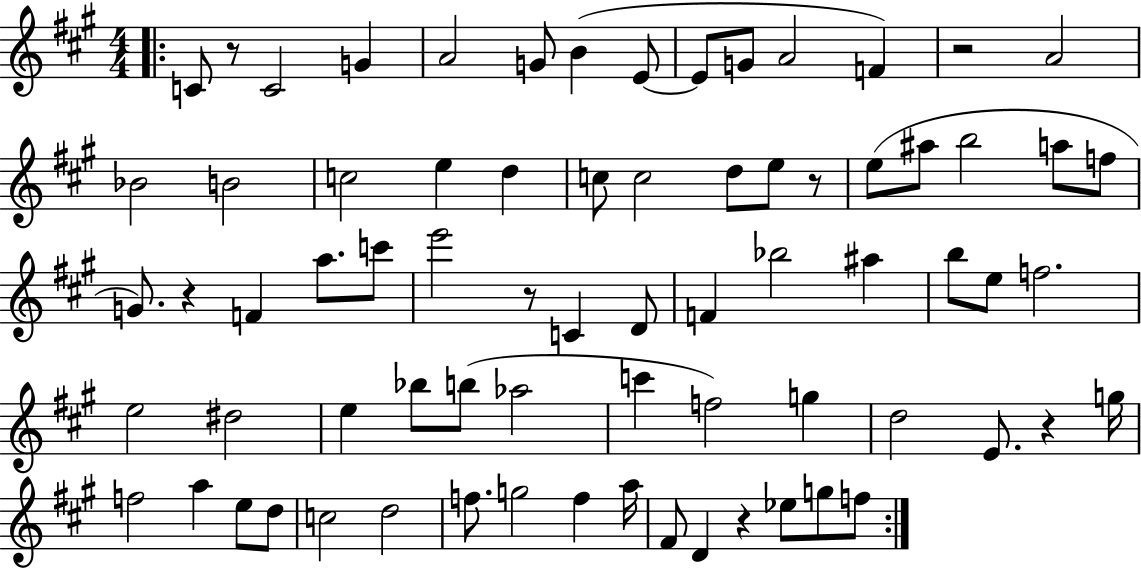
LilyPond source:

{
  \clef treble
  \numericTimeSignature
  \time 4/4
  \key a \major
  \repeat volta 2 { \bar ".|:" c'8 r8 c'2 g'4 | a'2 g'8 b'4( e'8~ | e'8 g'8 a'2 f'4) | r2 a'2 | \break bes'2 b'2 | c''2 e''4 d''4 | c''8 c''2 d''8 e''8 r8 | e''8( ais''8 b''2 a''8 f''8 | \break g'8.) r4 f'4 a''8. c'''8 | e'''2 r8 c'4 d'8 | f'4 bes''2 ais''4 | b''8 e''8 f''2. | \break e''2 dis''2 | e''4 bes''8 b''8( aes''2 | c'''4 f''2) g''4 | d''2 e'8. r4 g''16 | \break f''2 a''4 e''8 d''8 | c''2 d''2 | f''8. g''2 f''4 a''16 | fis'8 d'4 r4 ees''8 g''8 f''8 | \break }
}